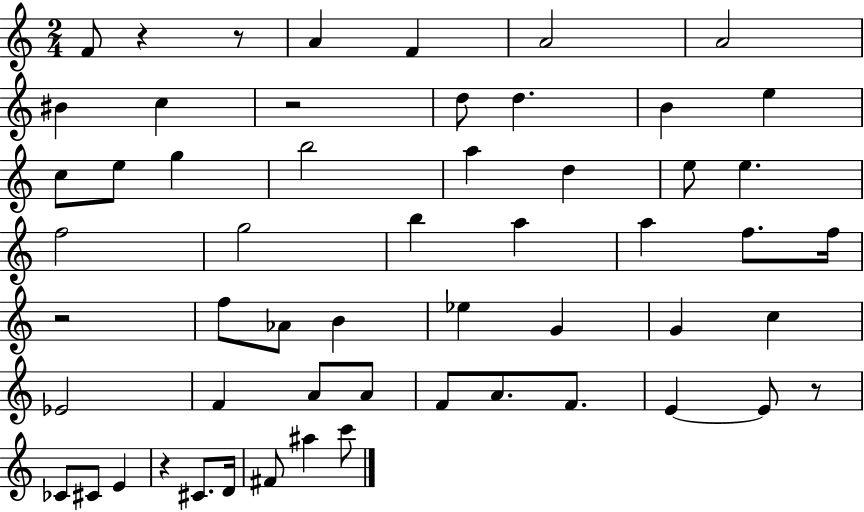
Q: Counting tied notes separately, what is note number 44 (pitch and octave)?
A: C#4